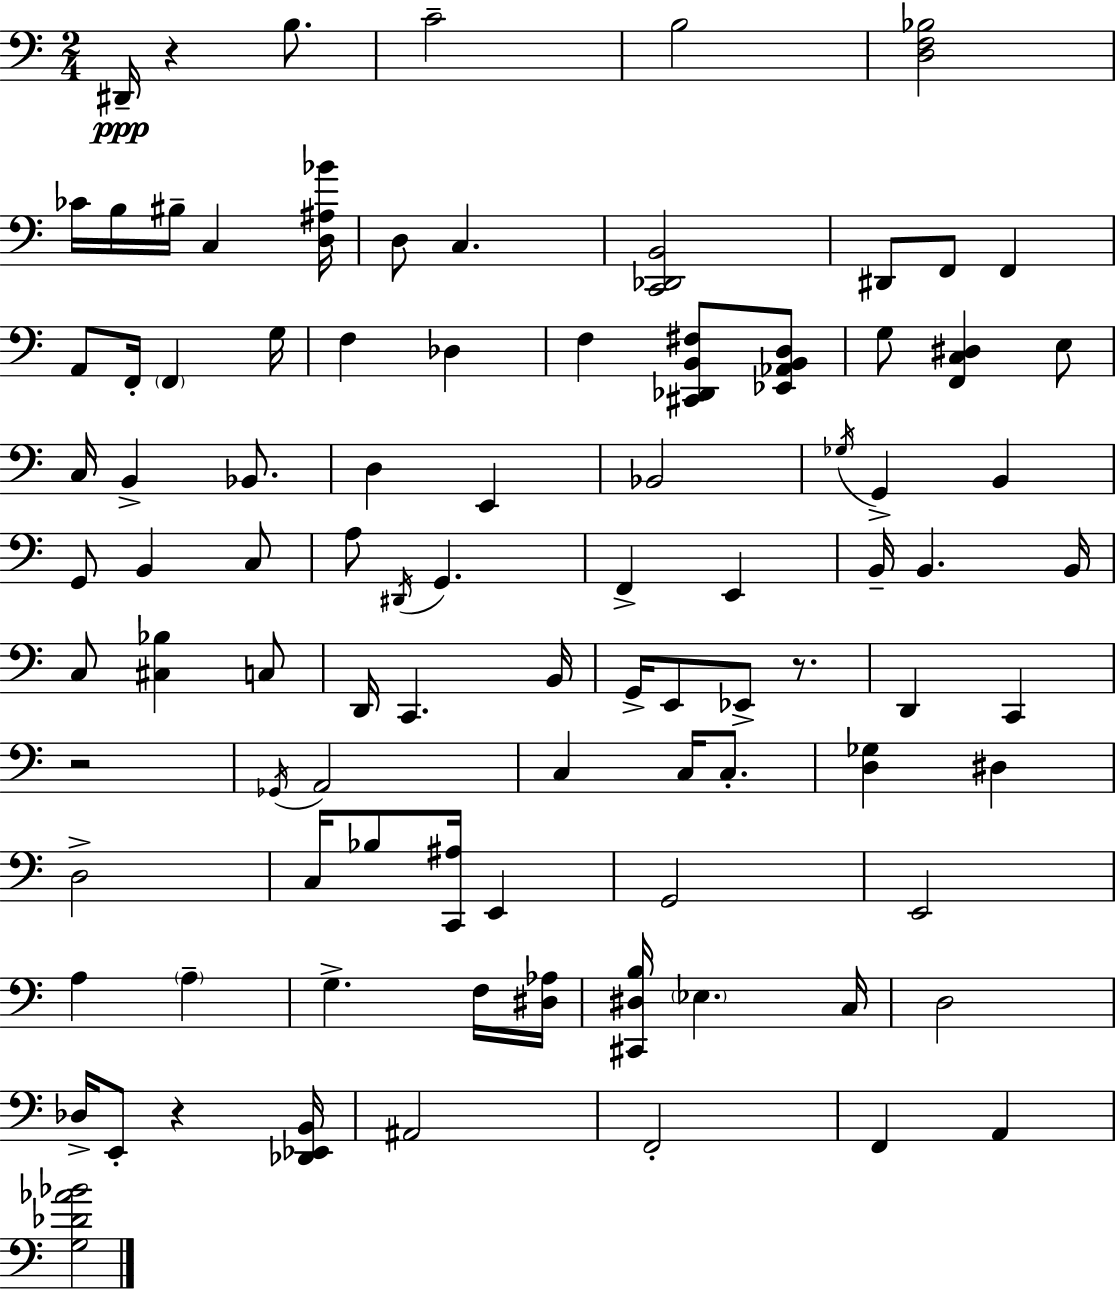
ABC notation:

X:1
T:
M:2/4
L:1/8
K:C clef=bass
!ppp!!tenuto!^D,,/2 z2 B,3/2 | !tenuto!C4 | B,4 | [D,F,_B,]4 |
_C/2 B,/2 !tenuto!^B,/2 =C,2 [D,^A,_B]/2 | D, C,3 | [C,,_D,,B,,]4 | ^D,, F,, F,,2 |
A,, .F,,/2 F,,2 G,/2 | F,2 _D,2 | F,2 [^C,,_D,,B,,^F,] [_E,,_A,,B,,=D,] | G, [F,,C,^D,]2 E, |
C,/2 !accent!B,,2 _B,,3/2 | D,2 E,,2 | _B,,4 | {/_G,/2} !accent!=G,,2 B,,2 |
G,, B,,2 C, | A, {/^D,,/2} G,,3 | !accent!F,,2 E,,2 | !tenuto!B,,/2 B,,3 B,,/2 |
C, [^C,_B,]2 =C, | D,,/2 C,,3 B,,/2 | !accent!G,,/2 E,, !accent!_E,, z3/2 | D,,2 C,,2 |
z4 | {/_G,,/2} A,,4 | C,2 C,/2 .C,3/2 | [D,_G,]2 ^D,2 |
!accent!D,4 | C,/2 _B, [C,,^A,]/2 E,,2 | G,,4 | E,,4 |
A,2 !tenuto!A,2 | !accent!G,3 F,/2 [^D,_A,]/2 | [^C,,^D,B,]/2 _E,3 =C,/2 | D,4 |
!accent!_D,/2 .E,, z2 [_D,,_E,,B,,]/2 | ^A,,4 | .F,,4 | F,,2 A,,2 |
[G,_D_A_B]4 |]